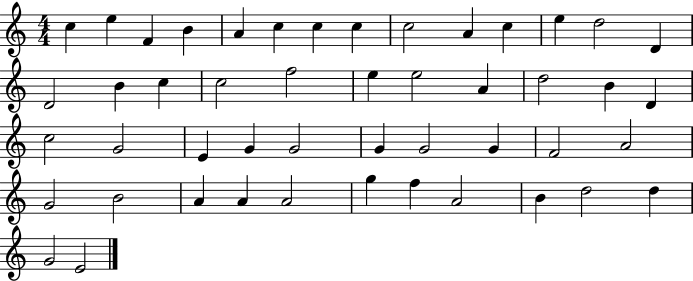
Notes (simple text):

C5/q E5/q F4/q B4/q A4/q C5/q C5/q C5/q C5/h A4/q C5/q E5/q D5/h D4/q D4/h B4/q C5/q C5/h F5/h E5/q E5/h A4/q D5/h B4/q D4/q C5/h G4/h E4/q G4/q G4/h G4/q G4/h G4/q F4/h A4/h G4/h B4/h A4/q A4/q A4/h G5/q F5/q A4/h B4/q D5/h D5/q G4/h E4/h